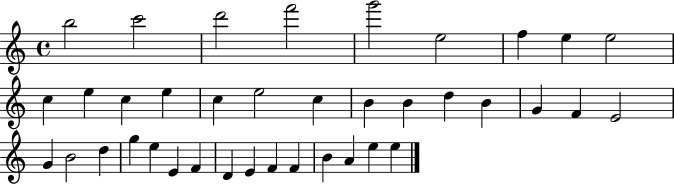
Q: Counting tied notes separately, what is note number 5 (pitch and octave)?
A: G6